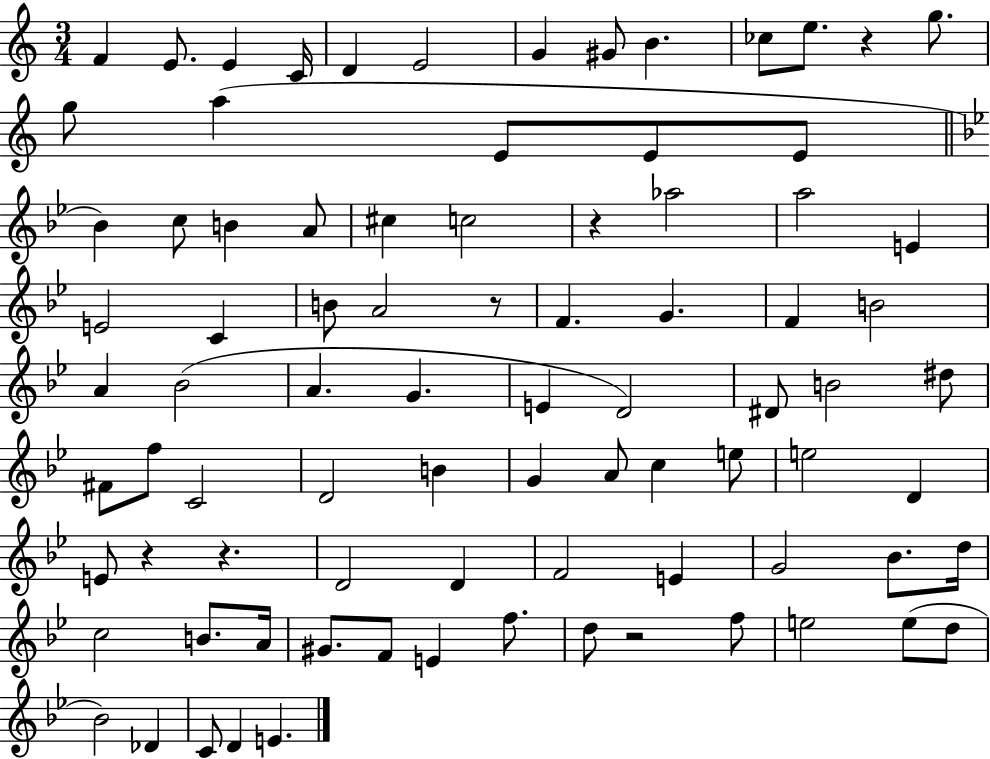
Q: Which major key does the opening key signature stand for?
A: C major